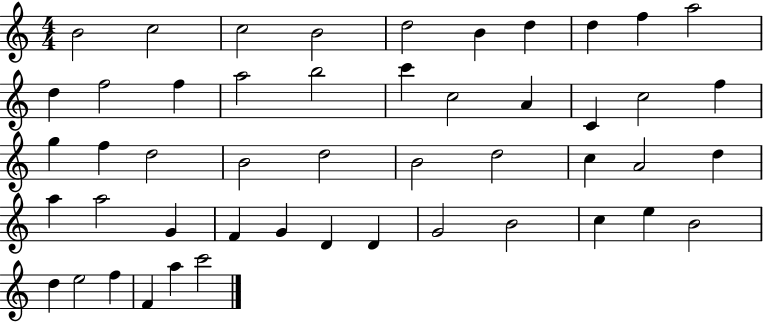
B4/h C5/h C5/h B4/h D5/h B4/q D5/q D5/q F5/q A5/h D5/q F5/h F5/q A5/h B5/h C6/q C5/h A4/q C4/q C5/h F5/q G5/q F5/q D5/h B4/h D5/h B4/h D5/h C5/q A4/h D5/q A5/q A5/h G4/q F4/q G4/q D4/q D4/q G4/h B4/h C5/q E5/q B4/h D5/q E5/h F5/q F4/q A5/q C6/h